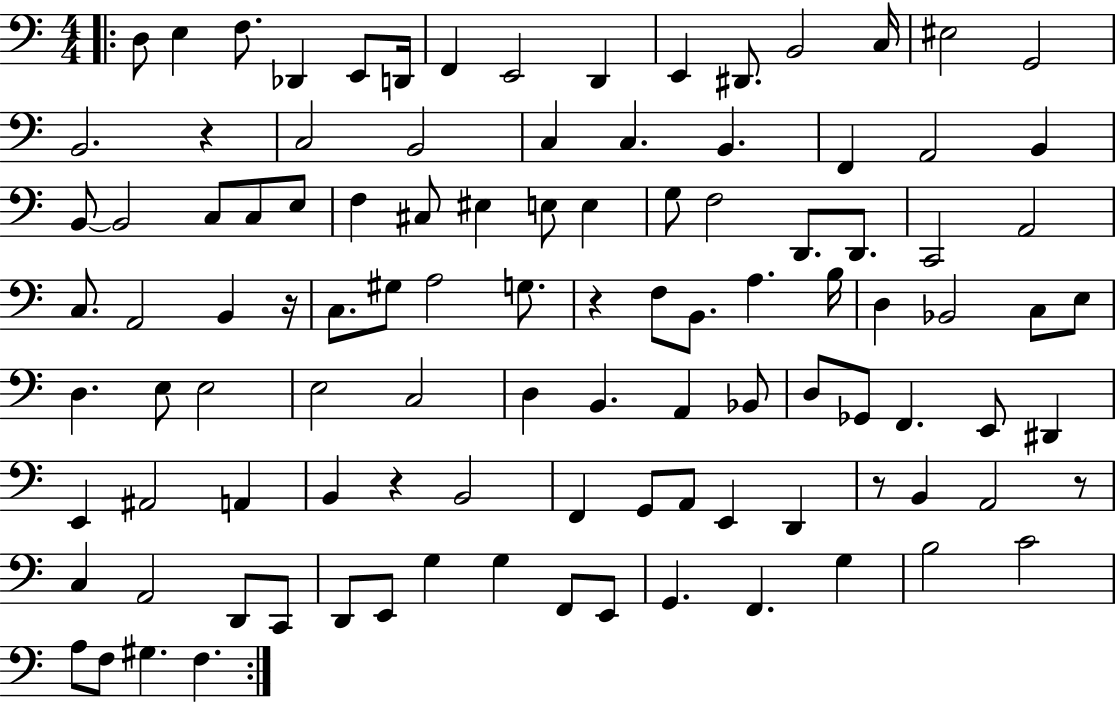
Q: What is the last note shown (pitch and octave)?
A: F3